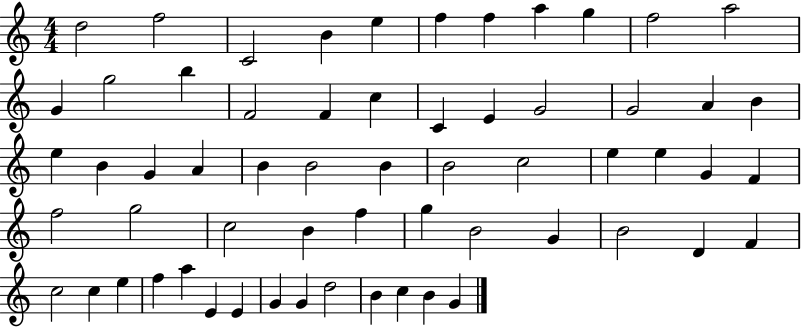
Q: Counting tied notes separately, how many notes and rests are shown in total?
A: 61